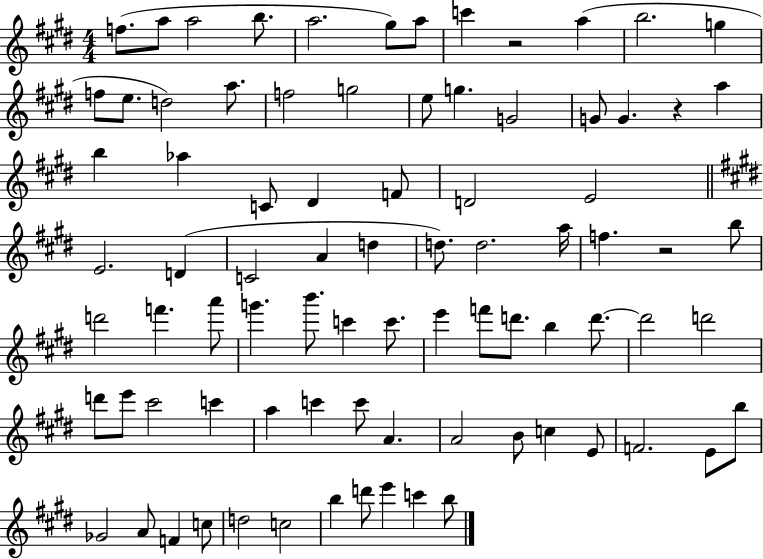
X:1
T:
M:4/4
L:1/8
K:E
(=f3/2 a a4 b3/2 | a6 g) a | =c'2 z4 (a2 | b6 =g2 |
=f e3/2 =d4) a3/2 | =f4 =g4 | e =g3 =G4 | =G =G3 z2 a2 |
b2 _a2 =C D2 =F | =D4 E4 ||
K:E
E6 (=D2 | =C4 A2 =d2 | =d3/2) =d6 a/2 | =f3 z4 b |
=d'4 =f'3 a' | =g'3 b'3/2 =c'2 =c'3/2 | e'2 =f' =d'3/2 b2 =d'3/2- | =d'4 =d'4 |
=d' e' c'4 =c'2 | a2 =c'2 =c' A3 | A4 B =c2 E | =F6 E b |
_G4 A =F2 =c | =d4 =c4 | b2 =d' e'2 =c'2 b |]